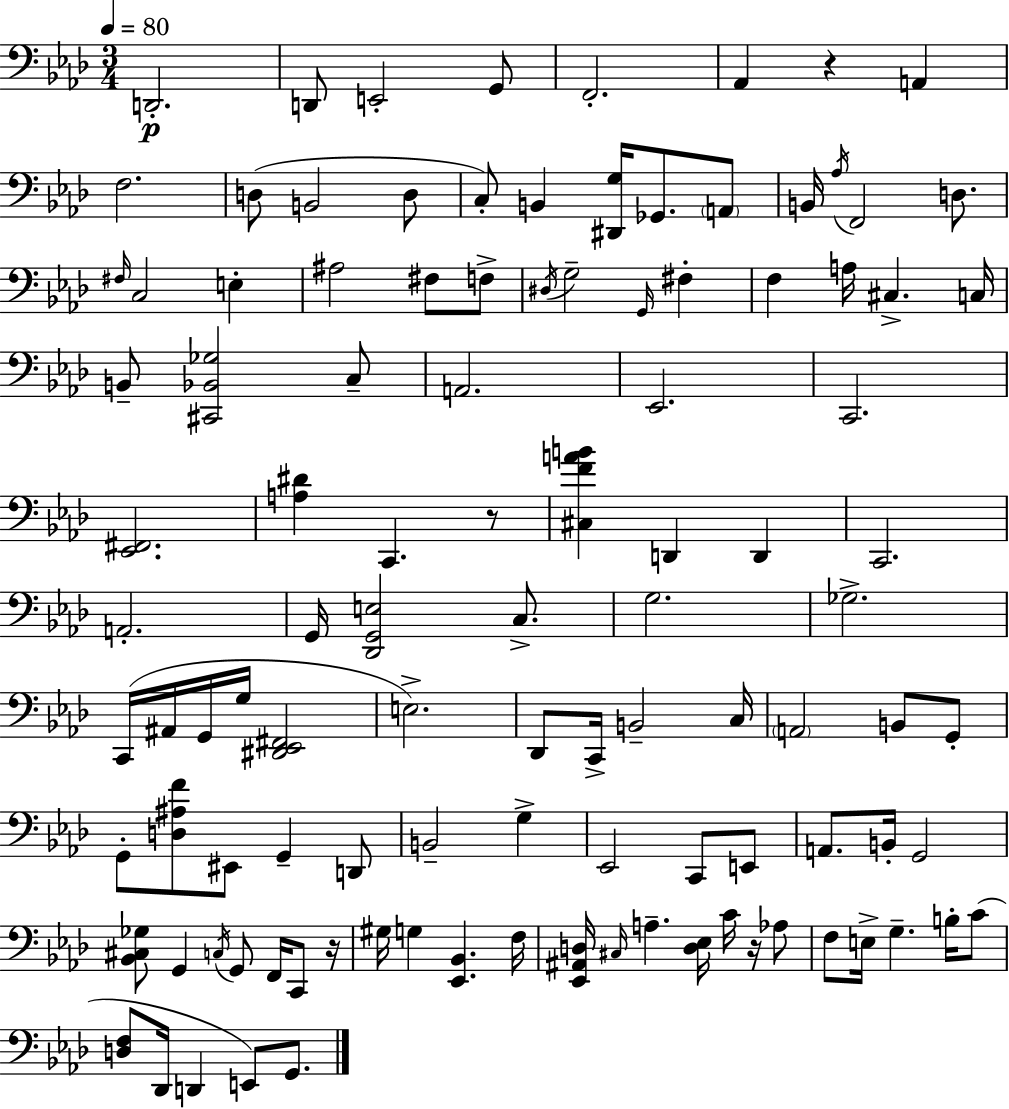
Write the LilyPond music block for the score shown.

{
  \clef bass
  \numericTimeSignature
  \time 3/4
  \key aes \major
  \tempo 4 = 80
  d,2.-.\p | d,8 e,2-. g,8 | f,2.-. | aes,4 r4 a,4 | \break f2. | d8( b,2 d8 | c8-.) b,4 <dis, g>16 ges,8. \parenthesize a,8 | b,16 \acciaccatura { aes16 } f,2 d8. | \break \grace { fis16 } c2 e4-. | ais2 fis8 f8-> | \acciaccatura { dis16 } g2-- \grace { g,16 } fis4-. | f4 a16 cis4.-> c16 | \break b,8-- <cis, bes, ges>2 c8-- | a,2. | ees,2. | c,2. | \break <ees, fis,>2. | <a dis'>4 c,4. r8 | <cis f' a' b'>4 d,4 d,4 | c,2. | \break a,2.-. | g,16 <des, g, e>2 c8.-> | g2. | ges2.-> | \break c,16( ais,16 g,16 g16 <dis, ees, fis,>2 | e2.->) | des,8 c,16-> b,2-- c16 | \parenthesize a,2 b,8 g,8-. | \break g,8-. <d ais f'>8 eis,8 g,4-- d,8 | b,2-- g4-> | ees,2 c,8 e,8 | a,8. b,16-. g,2 | \break <bes, cis ges>8 g,4 \acciaccatura { c16 } g,8 f,16 c,8 r16 | gis16 g4 <ees, bes,>4. f16 | <ees, ais, d>16 \grace { cis16 } a4.-- <d ees>16 c'16 r16 aes8 | f8 e16-> g4.-- b16-. c'8( | \break <d f>8 des,16 d,4 e,8) g,8. | \bar "|."
}